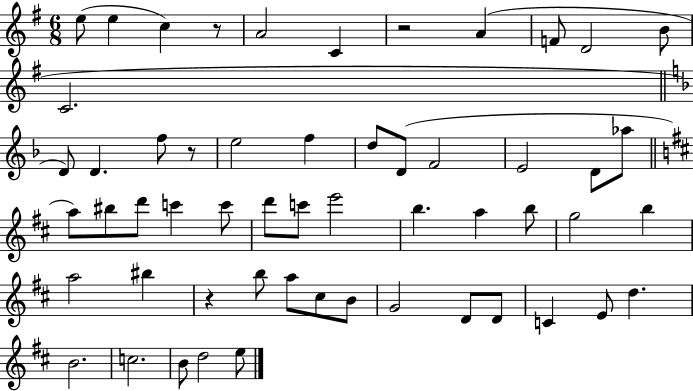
X:1
T:
M:6/8
L:1/8
K:G
(e e2 c2) z | A4 C2 | z4 (A2 | =F D4 B |
C6 ||
K:F
D) D3 f z | e4 f2 | d (D F4 | E4 D _a ||
K:D
a) ^b d' =c'2 =c' | d' =c' e'4 | b3 a2 b | g4 b2 |
a4 ^b2 | z2 b a c B | G4 D D | =C2 E d3 |
B6 | =c6 | B d4 e |]